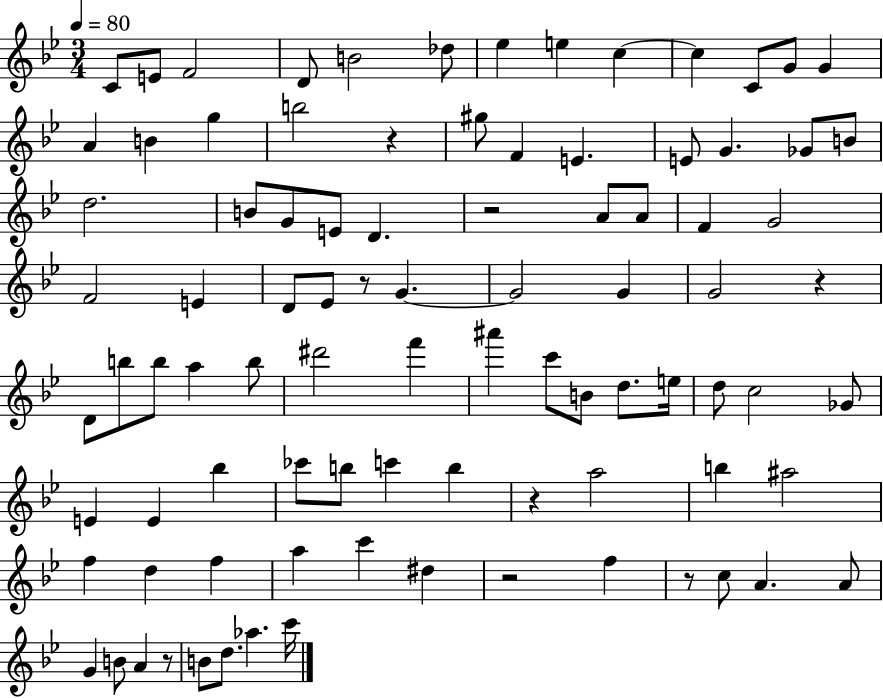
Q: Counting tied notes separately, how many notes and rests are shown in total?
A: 91